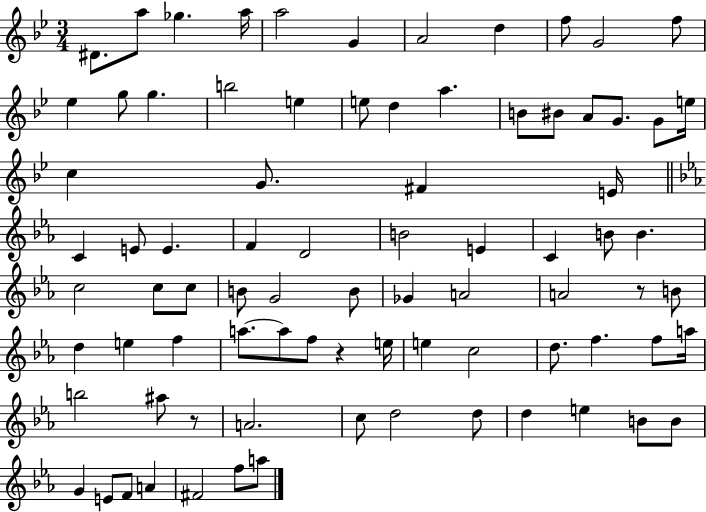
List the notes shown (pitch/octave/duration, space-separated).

D#4/e. A5/e Gb5/q. A5/s A5/h G4/q A4/h D5/q F5/e G4/h F5/e Eb5/q G5/e G5/q. B5/h E5/q E5/e D5/q A5/q. B4/e B#4/e A4/e G4/e. G4/e E5/s C5/q G4/e. F#4/q E4/s C4/q E4/e E4/q. F4/q D4/h B4/h E4/q C4/q B4/e B4/q. C5/h C5/e C5/e B4/e G4/h B4/e Gb4/q A4/h A4/h R/e B4/e D5/q E5/q F5/q A5/e. A5/e F5/e R/q E5/s E5/q C5/h D5/e. F5/q. F5/e A5/s B5/h A#5/e R/e A4/h. C5/e D5/h D5/e D5/q E5/q B4/e B4/e G4/q E4/e F4/e A4/q F#4/h F5/e A5/e